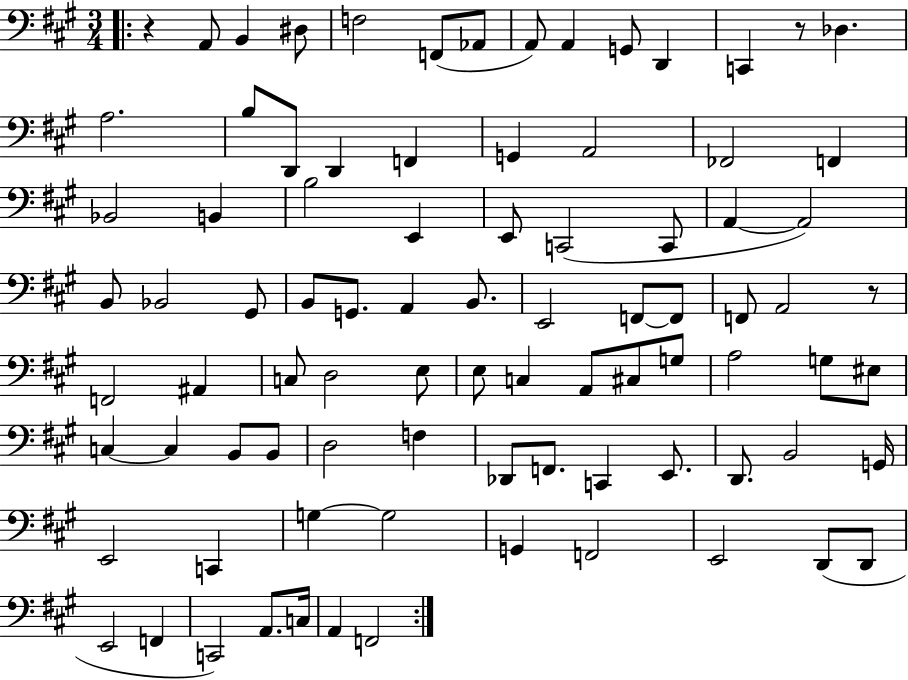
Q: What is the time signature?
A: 3/4